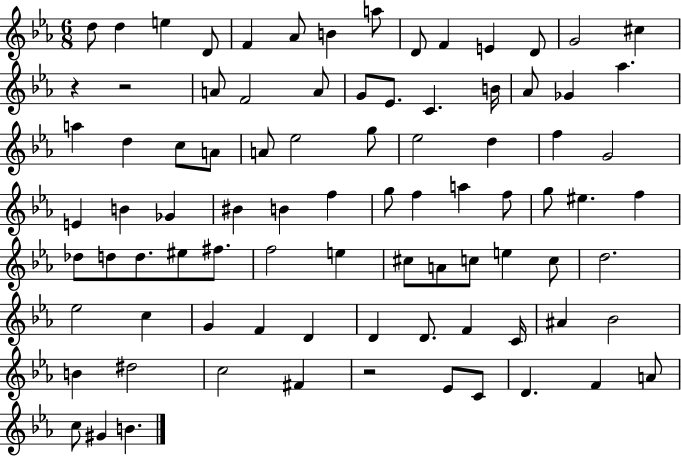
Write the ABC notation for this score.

X:1
T:
M:6/8
L:1/8
K:Eb
d d2 =e2 D | F2 A =B2 =a | D F2 =E2 D | G4 ^c2 |
z2 z4 | =A F4 =A | G E3/2 C3 =B/2 | A _G2 a3 |
=a2 d2 c =A | =A e4 g | e4 d2 | f2 G4 |
=E2 =B2 _G2 | ^B2 =B2 f2 | g f2 =a2 f | g ^e3 f2 |
_d =d =d3/2 ^e ^f3/2 | f4 =e2 | ^c =A =c =e2 =c | d6 |
e4 c2 | G2 F2 D2 | D2 D3/2 F2 C/2 | ^A2 B4 |
=B2 ^d4 | c4 ^F2 | z4 E C | D3 F2 =A |
c ^G2 =B3 |]